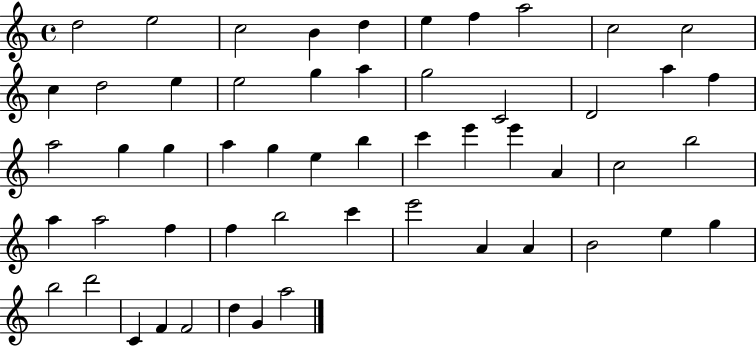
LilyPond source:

{
  \clef treble
  \time 4/4
  \defaultTimeSignature
  \key c \major
  d''2 e''2 | c''2 b'4 d''4 | e''4 f''4 a''2 | c''2 c''2 | \break c''4 d''2 e''4 | e''2 g''4 a''4 | g''2 c'2 | d'2 a''4 f''4 | \break a''2 g''4 g''4 | a''4 g''4 e''4 b''4 | c'''4 e'''4 e'''4 a'4 | c''2 b''2 | \break a''4 a''2 f''4 | f''4 b''2 c'''4 | e'''2 a'4 a'4 | b'2 e''4 g''4 | \break b''2 d'''2 | c'4 f'4 f'2 | d''4 g'4 a''2 | \bar "|."
}